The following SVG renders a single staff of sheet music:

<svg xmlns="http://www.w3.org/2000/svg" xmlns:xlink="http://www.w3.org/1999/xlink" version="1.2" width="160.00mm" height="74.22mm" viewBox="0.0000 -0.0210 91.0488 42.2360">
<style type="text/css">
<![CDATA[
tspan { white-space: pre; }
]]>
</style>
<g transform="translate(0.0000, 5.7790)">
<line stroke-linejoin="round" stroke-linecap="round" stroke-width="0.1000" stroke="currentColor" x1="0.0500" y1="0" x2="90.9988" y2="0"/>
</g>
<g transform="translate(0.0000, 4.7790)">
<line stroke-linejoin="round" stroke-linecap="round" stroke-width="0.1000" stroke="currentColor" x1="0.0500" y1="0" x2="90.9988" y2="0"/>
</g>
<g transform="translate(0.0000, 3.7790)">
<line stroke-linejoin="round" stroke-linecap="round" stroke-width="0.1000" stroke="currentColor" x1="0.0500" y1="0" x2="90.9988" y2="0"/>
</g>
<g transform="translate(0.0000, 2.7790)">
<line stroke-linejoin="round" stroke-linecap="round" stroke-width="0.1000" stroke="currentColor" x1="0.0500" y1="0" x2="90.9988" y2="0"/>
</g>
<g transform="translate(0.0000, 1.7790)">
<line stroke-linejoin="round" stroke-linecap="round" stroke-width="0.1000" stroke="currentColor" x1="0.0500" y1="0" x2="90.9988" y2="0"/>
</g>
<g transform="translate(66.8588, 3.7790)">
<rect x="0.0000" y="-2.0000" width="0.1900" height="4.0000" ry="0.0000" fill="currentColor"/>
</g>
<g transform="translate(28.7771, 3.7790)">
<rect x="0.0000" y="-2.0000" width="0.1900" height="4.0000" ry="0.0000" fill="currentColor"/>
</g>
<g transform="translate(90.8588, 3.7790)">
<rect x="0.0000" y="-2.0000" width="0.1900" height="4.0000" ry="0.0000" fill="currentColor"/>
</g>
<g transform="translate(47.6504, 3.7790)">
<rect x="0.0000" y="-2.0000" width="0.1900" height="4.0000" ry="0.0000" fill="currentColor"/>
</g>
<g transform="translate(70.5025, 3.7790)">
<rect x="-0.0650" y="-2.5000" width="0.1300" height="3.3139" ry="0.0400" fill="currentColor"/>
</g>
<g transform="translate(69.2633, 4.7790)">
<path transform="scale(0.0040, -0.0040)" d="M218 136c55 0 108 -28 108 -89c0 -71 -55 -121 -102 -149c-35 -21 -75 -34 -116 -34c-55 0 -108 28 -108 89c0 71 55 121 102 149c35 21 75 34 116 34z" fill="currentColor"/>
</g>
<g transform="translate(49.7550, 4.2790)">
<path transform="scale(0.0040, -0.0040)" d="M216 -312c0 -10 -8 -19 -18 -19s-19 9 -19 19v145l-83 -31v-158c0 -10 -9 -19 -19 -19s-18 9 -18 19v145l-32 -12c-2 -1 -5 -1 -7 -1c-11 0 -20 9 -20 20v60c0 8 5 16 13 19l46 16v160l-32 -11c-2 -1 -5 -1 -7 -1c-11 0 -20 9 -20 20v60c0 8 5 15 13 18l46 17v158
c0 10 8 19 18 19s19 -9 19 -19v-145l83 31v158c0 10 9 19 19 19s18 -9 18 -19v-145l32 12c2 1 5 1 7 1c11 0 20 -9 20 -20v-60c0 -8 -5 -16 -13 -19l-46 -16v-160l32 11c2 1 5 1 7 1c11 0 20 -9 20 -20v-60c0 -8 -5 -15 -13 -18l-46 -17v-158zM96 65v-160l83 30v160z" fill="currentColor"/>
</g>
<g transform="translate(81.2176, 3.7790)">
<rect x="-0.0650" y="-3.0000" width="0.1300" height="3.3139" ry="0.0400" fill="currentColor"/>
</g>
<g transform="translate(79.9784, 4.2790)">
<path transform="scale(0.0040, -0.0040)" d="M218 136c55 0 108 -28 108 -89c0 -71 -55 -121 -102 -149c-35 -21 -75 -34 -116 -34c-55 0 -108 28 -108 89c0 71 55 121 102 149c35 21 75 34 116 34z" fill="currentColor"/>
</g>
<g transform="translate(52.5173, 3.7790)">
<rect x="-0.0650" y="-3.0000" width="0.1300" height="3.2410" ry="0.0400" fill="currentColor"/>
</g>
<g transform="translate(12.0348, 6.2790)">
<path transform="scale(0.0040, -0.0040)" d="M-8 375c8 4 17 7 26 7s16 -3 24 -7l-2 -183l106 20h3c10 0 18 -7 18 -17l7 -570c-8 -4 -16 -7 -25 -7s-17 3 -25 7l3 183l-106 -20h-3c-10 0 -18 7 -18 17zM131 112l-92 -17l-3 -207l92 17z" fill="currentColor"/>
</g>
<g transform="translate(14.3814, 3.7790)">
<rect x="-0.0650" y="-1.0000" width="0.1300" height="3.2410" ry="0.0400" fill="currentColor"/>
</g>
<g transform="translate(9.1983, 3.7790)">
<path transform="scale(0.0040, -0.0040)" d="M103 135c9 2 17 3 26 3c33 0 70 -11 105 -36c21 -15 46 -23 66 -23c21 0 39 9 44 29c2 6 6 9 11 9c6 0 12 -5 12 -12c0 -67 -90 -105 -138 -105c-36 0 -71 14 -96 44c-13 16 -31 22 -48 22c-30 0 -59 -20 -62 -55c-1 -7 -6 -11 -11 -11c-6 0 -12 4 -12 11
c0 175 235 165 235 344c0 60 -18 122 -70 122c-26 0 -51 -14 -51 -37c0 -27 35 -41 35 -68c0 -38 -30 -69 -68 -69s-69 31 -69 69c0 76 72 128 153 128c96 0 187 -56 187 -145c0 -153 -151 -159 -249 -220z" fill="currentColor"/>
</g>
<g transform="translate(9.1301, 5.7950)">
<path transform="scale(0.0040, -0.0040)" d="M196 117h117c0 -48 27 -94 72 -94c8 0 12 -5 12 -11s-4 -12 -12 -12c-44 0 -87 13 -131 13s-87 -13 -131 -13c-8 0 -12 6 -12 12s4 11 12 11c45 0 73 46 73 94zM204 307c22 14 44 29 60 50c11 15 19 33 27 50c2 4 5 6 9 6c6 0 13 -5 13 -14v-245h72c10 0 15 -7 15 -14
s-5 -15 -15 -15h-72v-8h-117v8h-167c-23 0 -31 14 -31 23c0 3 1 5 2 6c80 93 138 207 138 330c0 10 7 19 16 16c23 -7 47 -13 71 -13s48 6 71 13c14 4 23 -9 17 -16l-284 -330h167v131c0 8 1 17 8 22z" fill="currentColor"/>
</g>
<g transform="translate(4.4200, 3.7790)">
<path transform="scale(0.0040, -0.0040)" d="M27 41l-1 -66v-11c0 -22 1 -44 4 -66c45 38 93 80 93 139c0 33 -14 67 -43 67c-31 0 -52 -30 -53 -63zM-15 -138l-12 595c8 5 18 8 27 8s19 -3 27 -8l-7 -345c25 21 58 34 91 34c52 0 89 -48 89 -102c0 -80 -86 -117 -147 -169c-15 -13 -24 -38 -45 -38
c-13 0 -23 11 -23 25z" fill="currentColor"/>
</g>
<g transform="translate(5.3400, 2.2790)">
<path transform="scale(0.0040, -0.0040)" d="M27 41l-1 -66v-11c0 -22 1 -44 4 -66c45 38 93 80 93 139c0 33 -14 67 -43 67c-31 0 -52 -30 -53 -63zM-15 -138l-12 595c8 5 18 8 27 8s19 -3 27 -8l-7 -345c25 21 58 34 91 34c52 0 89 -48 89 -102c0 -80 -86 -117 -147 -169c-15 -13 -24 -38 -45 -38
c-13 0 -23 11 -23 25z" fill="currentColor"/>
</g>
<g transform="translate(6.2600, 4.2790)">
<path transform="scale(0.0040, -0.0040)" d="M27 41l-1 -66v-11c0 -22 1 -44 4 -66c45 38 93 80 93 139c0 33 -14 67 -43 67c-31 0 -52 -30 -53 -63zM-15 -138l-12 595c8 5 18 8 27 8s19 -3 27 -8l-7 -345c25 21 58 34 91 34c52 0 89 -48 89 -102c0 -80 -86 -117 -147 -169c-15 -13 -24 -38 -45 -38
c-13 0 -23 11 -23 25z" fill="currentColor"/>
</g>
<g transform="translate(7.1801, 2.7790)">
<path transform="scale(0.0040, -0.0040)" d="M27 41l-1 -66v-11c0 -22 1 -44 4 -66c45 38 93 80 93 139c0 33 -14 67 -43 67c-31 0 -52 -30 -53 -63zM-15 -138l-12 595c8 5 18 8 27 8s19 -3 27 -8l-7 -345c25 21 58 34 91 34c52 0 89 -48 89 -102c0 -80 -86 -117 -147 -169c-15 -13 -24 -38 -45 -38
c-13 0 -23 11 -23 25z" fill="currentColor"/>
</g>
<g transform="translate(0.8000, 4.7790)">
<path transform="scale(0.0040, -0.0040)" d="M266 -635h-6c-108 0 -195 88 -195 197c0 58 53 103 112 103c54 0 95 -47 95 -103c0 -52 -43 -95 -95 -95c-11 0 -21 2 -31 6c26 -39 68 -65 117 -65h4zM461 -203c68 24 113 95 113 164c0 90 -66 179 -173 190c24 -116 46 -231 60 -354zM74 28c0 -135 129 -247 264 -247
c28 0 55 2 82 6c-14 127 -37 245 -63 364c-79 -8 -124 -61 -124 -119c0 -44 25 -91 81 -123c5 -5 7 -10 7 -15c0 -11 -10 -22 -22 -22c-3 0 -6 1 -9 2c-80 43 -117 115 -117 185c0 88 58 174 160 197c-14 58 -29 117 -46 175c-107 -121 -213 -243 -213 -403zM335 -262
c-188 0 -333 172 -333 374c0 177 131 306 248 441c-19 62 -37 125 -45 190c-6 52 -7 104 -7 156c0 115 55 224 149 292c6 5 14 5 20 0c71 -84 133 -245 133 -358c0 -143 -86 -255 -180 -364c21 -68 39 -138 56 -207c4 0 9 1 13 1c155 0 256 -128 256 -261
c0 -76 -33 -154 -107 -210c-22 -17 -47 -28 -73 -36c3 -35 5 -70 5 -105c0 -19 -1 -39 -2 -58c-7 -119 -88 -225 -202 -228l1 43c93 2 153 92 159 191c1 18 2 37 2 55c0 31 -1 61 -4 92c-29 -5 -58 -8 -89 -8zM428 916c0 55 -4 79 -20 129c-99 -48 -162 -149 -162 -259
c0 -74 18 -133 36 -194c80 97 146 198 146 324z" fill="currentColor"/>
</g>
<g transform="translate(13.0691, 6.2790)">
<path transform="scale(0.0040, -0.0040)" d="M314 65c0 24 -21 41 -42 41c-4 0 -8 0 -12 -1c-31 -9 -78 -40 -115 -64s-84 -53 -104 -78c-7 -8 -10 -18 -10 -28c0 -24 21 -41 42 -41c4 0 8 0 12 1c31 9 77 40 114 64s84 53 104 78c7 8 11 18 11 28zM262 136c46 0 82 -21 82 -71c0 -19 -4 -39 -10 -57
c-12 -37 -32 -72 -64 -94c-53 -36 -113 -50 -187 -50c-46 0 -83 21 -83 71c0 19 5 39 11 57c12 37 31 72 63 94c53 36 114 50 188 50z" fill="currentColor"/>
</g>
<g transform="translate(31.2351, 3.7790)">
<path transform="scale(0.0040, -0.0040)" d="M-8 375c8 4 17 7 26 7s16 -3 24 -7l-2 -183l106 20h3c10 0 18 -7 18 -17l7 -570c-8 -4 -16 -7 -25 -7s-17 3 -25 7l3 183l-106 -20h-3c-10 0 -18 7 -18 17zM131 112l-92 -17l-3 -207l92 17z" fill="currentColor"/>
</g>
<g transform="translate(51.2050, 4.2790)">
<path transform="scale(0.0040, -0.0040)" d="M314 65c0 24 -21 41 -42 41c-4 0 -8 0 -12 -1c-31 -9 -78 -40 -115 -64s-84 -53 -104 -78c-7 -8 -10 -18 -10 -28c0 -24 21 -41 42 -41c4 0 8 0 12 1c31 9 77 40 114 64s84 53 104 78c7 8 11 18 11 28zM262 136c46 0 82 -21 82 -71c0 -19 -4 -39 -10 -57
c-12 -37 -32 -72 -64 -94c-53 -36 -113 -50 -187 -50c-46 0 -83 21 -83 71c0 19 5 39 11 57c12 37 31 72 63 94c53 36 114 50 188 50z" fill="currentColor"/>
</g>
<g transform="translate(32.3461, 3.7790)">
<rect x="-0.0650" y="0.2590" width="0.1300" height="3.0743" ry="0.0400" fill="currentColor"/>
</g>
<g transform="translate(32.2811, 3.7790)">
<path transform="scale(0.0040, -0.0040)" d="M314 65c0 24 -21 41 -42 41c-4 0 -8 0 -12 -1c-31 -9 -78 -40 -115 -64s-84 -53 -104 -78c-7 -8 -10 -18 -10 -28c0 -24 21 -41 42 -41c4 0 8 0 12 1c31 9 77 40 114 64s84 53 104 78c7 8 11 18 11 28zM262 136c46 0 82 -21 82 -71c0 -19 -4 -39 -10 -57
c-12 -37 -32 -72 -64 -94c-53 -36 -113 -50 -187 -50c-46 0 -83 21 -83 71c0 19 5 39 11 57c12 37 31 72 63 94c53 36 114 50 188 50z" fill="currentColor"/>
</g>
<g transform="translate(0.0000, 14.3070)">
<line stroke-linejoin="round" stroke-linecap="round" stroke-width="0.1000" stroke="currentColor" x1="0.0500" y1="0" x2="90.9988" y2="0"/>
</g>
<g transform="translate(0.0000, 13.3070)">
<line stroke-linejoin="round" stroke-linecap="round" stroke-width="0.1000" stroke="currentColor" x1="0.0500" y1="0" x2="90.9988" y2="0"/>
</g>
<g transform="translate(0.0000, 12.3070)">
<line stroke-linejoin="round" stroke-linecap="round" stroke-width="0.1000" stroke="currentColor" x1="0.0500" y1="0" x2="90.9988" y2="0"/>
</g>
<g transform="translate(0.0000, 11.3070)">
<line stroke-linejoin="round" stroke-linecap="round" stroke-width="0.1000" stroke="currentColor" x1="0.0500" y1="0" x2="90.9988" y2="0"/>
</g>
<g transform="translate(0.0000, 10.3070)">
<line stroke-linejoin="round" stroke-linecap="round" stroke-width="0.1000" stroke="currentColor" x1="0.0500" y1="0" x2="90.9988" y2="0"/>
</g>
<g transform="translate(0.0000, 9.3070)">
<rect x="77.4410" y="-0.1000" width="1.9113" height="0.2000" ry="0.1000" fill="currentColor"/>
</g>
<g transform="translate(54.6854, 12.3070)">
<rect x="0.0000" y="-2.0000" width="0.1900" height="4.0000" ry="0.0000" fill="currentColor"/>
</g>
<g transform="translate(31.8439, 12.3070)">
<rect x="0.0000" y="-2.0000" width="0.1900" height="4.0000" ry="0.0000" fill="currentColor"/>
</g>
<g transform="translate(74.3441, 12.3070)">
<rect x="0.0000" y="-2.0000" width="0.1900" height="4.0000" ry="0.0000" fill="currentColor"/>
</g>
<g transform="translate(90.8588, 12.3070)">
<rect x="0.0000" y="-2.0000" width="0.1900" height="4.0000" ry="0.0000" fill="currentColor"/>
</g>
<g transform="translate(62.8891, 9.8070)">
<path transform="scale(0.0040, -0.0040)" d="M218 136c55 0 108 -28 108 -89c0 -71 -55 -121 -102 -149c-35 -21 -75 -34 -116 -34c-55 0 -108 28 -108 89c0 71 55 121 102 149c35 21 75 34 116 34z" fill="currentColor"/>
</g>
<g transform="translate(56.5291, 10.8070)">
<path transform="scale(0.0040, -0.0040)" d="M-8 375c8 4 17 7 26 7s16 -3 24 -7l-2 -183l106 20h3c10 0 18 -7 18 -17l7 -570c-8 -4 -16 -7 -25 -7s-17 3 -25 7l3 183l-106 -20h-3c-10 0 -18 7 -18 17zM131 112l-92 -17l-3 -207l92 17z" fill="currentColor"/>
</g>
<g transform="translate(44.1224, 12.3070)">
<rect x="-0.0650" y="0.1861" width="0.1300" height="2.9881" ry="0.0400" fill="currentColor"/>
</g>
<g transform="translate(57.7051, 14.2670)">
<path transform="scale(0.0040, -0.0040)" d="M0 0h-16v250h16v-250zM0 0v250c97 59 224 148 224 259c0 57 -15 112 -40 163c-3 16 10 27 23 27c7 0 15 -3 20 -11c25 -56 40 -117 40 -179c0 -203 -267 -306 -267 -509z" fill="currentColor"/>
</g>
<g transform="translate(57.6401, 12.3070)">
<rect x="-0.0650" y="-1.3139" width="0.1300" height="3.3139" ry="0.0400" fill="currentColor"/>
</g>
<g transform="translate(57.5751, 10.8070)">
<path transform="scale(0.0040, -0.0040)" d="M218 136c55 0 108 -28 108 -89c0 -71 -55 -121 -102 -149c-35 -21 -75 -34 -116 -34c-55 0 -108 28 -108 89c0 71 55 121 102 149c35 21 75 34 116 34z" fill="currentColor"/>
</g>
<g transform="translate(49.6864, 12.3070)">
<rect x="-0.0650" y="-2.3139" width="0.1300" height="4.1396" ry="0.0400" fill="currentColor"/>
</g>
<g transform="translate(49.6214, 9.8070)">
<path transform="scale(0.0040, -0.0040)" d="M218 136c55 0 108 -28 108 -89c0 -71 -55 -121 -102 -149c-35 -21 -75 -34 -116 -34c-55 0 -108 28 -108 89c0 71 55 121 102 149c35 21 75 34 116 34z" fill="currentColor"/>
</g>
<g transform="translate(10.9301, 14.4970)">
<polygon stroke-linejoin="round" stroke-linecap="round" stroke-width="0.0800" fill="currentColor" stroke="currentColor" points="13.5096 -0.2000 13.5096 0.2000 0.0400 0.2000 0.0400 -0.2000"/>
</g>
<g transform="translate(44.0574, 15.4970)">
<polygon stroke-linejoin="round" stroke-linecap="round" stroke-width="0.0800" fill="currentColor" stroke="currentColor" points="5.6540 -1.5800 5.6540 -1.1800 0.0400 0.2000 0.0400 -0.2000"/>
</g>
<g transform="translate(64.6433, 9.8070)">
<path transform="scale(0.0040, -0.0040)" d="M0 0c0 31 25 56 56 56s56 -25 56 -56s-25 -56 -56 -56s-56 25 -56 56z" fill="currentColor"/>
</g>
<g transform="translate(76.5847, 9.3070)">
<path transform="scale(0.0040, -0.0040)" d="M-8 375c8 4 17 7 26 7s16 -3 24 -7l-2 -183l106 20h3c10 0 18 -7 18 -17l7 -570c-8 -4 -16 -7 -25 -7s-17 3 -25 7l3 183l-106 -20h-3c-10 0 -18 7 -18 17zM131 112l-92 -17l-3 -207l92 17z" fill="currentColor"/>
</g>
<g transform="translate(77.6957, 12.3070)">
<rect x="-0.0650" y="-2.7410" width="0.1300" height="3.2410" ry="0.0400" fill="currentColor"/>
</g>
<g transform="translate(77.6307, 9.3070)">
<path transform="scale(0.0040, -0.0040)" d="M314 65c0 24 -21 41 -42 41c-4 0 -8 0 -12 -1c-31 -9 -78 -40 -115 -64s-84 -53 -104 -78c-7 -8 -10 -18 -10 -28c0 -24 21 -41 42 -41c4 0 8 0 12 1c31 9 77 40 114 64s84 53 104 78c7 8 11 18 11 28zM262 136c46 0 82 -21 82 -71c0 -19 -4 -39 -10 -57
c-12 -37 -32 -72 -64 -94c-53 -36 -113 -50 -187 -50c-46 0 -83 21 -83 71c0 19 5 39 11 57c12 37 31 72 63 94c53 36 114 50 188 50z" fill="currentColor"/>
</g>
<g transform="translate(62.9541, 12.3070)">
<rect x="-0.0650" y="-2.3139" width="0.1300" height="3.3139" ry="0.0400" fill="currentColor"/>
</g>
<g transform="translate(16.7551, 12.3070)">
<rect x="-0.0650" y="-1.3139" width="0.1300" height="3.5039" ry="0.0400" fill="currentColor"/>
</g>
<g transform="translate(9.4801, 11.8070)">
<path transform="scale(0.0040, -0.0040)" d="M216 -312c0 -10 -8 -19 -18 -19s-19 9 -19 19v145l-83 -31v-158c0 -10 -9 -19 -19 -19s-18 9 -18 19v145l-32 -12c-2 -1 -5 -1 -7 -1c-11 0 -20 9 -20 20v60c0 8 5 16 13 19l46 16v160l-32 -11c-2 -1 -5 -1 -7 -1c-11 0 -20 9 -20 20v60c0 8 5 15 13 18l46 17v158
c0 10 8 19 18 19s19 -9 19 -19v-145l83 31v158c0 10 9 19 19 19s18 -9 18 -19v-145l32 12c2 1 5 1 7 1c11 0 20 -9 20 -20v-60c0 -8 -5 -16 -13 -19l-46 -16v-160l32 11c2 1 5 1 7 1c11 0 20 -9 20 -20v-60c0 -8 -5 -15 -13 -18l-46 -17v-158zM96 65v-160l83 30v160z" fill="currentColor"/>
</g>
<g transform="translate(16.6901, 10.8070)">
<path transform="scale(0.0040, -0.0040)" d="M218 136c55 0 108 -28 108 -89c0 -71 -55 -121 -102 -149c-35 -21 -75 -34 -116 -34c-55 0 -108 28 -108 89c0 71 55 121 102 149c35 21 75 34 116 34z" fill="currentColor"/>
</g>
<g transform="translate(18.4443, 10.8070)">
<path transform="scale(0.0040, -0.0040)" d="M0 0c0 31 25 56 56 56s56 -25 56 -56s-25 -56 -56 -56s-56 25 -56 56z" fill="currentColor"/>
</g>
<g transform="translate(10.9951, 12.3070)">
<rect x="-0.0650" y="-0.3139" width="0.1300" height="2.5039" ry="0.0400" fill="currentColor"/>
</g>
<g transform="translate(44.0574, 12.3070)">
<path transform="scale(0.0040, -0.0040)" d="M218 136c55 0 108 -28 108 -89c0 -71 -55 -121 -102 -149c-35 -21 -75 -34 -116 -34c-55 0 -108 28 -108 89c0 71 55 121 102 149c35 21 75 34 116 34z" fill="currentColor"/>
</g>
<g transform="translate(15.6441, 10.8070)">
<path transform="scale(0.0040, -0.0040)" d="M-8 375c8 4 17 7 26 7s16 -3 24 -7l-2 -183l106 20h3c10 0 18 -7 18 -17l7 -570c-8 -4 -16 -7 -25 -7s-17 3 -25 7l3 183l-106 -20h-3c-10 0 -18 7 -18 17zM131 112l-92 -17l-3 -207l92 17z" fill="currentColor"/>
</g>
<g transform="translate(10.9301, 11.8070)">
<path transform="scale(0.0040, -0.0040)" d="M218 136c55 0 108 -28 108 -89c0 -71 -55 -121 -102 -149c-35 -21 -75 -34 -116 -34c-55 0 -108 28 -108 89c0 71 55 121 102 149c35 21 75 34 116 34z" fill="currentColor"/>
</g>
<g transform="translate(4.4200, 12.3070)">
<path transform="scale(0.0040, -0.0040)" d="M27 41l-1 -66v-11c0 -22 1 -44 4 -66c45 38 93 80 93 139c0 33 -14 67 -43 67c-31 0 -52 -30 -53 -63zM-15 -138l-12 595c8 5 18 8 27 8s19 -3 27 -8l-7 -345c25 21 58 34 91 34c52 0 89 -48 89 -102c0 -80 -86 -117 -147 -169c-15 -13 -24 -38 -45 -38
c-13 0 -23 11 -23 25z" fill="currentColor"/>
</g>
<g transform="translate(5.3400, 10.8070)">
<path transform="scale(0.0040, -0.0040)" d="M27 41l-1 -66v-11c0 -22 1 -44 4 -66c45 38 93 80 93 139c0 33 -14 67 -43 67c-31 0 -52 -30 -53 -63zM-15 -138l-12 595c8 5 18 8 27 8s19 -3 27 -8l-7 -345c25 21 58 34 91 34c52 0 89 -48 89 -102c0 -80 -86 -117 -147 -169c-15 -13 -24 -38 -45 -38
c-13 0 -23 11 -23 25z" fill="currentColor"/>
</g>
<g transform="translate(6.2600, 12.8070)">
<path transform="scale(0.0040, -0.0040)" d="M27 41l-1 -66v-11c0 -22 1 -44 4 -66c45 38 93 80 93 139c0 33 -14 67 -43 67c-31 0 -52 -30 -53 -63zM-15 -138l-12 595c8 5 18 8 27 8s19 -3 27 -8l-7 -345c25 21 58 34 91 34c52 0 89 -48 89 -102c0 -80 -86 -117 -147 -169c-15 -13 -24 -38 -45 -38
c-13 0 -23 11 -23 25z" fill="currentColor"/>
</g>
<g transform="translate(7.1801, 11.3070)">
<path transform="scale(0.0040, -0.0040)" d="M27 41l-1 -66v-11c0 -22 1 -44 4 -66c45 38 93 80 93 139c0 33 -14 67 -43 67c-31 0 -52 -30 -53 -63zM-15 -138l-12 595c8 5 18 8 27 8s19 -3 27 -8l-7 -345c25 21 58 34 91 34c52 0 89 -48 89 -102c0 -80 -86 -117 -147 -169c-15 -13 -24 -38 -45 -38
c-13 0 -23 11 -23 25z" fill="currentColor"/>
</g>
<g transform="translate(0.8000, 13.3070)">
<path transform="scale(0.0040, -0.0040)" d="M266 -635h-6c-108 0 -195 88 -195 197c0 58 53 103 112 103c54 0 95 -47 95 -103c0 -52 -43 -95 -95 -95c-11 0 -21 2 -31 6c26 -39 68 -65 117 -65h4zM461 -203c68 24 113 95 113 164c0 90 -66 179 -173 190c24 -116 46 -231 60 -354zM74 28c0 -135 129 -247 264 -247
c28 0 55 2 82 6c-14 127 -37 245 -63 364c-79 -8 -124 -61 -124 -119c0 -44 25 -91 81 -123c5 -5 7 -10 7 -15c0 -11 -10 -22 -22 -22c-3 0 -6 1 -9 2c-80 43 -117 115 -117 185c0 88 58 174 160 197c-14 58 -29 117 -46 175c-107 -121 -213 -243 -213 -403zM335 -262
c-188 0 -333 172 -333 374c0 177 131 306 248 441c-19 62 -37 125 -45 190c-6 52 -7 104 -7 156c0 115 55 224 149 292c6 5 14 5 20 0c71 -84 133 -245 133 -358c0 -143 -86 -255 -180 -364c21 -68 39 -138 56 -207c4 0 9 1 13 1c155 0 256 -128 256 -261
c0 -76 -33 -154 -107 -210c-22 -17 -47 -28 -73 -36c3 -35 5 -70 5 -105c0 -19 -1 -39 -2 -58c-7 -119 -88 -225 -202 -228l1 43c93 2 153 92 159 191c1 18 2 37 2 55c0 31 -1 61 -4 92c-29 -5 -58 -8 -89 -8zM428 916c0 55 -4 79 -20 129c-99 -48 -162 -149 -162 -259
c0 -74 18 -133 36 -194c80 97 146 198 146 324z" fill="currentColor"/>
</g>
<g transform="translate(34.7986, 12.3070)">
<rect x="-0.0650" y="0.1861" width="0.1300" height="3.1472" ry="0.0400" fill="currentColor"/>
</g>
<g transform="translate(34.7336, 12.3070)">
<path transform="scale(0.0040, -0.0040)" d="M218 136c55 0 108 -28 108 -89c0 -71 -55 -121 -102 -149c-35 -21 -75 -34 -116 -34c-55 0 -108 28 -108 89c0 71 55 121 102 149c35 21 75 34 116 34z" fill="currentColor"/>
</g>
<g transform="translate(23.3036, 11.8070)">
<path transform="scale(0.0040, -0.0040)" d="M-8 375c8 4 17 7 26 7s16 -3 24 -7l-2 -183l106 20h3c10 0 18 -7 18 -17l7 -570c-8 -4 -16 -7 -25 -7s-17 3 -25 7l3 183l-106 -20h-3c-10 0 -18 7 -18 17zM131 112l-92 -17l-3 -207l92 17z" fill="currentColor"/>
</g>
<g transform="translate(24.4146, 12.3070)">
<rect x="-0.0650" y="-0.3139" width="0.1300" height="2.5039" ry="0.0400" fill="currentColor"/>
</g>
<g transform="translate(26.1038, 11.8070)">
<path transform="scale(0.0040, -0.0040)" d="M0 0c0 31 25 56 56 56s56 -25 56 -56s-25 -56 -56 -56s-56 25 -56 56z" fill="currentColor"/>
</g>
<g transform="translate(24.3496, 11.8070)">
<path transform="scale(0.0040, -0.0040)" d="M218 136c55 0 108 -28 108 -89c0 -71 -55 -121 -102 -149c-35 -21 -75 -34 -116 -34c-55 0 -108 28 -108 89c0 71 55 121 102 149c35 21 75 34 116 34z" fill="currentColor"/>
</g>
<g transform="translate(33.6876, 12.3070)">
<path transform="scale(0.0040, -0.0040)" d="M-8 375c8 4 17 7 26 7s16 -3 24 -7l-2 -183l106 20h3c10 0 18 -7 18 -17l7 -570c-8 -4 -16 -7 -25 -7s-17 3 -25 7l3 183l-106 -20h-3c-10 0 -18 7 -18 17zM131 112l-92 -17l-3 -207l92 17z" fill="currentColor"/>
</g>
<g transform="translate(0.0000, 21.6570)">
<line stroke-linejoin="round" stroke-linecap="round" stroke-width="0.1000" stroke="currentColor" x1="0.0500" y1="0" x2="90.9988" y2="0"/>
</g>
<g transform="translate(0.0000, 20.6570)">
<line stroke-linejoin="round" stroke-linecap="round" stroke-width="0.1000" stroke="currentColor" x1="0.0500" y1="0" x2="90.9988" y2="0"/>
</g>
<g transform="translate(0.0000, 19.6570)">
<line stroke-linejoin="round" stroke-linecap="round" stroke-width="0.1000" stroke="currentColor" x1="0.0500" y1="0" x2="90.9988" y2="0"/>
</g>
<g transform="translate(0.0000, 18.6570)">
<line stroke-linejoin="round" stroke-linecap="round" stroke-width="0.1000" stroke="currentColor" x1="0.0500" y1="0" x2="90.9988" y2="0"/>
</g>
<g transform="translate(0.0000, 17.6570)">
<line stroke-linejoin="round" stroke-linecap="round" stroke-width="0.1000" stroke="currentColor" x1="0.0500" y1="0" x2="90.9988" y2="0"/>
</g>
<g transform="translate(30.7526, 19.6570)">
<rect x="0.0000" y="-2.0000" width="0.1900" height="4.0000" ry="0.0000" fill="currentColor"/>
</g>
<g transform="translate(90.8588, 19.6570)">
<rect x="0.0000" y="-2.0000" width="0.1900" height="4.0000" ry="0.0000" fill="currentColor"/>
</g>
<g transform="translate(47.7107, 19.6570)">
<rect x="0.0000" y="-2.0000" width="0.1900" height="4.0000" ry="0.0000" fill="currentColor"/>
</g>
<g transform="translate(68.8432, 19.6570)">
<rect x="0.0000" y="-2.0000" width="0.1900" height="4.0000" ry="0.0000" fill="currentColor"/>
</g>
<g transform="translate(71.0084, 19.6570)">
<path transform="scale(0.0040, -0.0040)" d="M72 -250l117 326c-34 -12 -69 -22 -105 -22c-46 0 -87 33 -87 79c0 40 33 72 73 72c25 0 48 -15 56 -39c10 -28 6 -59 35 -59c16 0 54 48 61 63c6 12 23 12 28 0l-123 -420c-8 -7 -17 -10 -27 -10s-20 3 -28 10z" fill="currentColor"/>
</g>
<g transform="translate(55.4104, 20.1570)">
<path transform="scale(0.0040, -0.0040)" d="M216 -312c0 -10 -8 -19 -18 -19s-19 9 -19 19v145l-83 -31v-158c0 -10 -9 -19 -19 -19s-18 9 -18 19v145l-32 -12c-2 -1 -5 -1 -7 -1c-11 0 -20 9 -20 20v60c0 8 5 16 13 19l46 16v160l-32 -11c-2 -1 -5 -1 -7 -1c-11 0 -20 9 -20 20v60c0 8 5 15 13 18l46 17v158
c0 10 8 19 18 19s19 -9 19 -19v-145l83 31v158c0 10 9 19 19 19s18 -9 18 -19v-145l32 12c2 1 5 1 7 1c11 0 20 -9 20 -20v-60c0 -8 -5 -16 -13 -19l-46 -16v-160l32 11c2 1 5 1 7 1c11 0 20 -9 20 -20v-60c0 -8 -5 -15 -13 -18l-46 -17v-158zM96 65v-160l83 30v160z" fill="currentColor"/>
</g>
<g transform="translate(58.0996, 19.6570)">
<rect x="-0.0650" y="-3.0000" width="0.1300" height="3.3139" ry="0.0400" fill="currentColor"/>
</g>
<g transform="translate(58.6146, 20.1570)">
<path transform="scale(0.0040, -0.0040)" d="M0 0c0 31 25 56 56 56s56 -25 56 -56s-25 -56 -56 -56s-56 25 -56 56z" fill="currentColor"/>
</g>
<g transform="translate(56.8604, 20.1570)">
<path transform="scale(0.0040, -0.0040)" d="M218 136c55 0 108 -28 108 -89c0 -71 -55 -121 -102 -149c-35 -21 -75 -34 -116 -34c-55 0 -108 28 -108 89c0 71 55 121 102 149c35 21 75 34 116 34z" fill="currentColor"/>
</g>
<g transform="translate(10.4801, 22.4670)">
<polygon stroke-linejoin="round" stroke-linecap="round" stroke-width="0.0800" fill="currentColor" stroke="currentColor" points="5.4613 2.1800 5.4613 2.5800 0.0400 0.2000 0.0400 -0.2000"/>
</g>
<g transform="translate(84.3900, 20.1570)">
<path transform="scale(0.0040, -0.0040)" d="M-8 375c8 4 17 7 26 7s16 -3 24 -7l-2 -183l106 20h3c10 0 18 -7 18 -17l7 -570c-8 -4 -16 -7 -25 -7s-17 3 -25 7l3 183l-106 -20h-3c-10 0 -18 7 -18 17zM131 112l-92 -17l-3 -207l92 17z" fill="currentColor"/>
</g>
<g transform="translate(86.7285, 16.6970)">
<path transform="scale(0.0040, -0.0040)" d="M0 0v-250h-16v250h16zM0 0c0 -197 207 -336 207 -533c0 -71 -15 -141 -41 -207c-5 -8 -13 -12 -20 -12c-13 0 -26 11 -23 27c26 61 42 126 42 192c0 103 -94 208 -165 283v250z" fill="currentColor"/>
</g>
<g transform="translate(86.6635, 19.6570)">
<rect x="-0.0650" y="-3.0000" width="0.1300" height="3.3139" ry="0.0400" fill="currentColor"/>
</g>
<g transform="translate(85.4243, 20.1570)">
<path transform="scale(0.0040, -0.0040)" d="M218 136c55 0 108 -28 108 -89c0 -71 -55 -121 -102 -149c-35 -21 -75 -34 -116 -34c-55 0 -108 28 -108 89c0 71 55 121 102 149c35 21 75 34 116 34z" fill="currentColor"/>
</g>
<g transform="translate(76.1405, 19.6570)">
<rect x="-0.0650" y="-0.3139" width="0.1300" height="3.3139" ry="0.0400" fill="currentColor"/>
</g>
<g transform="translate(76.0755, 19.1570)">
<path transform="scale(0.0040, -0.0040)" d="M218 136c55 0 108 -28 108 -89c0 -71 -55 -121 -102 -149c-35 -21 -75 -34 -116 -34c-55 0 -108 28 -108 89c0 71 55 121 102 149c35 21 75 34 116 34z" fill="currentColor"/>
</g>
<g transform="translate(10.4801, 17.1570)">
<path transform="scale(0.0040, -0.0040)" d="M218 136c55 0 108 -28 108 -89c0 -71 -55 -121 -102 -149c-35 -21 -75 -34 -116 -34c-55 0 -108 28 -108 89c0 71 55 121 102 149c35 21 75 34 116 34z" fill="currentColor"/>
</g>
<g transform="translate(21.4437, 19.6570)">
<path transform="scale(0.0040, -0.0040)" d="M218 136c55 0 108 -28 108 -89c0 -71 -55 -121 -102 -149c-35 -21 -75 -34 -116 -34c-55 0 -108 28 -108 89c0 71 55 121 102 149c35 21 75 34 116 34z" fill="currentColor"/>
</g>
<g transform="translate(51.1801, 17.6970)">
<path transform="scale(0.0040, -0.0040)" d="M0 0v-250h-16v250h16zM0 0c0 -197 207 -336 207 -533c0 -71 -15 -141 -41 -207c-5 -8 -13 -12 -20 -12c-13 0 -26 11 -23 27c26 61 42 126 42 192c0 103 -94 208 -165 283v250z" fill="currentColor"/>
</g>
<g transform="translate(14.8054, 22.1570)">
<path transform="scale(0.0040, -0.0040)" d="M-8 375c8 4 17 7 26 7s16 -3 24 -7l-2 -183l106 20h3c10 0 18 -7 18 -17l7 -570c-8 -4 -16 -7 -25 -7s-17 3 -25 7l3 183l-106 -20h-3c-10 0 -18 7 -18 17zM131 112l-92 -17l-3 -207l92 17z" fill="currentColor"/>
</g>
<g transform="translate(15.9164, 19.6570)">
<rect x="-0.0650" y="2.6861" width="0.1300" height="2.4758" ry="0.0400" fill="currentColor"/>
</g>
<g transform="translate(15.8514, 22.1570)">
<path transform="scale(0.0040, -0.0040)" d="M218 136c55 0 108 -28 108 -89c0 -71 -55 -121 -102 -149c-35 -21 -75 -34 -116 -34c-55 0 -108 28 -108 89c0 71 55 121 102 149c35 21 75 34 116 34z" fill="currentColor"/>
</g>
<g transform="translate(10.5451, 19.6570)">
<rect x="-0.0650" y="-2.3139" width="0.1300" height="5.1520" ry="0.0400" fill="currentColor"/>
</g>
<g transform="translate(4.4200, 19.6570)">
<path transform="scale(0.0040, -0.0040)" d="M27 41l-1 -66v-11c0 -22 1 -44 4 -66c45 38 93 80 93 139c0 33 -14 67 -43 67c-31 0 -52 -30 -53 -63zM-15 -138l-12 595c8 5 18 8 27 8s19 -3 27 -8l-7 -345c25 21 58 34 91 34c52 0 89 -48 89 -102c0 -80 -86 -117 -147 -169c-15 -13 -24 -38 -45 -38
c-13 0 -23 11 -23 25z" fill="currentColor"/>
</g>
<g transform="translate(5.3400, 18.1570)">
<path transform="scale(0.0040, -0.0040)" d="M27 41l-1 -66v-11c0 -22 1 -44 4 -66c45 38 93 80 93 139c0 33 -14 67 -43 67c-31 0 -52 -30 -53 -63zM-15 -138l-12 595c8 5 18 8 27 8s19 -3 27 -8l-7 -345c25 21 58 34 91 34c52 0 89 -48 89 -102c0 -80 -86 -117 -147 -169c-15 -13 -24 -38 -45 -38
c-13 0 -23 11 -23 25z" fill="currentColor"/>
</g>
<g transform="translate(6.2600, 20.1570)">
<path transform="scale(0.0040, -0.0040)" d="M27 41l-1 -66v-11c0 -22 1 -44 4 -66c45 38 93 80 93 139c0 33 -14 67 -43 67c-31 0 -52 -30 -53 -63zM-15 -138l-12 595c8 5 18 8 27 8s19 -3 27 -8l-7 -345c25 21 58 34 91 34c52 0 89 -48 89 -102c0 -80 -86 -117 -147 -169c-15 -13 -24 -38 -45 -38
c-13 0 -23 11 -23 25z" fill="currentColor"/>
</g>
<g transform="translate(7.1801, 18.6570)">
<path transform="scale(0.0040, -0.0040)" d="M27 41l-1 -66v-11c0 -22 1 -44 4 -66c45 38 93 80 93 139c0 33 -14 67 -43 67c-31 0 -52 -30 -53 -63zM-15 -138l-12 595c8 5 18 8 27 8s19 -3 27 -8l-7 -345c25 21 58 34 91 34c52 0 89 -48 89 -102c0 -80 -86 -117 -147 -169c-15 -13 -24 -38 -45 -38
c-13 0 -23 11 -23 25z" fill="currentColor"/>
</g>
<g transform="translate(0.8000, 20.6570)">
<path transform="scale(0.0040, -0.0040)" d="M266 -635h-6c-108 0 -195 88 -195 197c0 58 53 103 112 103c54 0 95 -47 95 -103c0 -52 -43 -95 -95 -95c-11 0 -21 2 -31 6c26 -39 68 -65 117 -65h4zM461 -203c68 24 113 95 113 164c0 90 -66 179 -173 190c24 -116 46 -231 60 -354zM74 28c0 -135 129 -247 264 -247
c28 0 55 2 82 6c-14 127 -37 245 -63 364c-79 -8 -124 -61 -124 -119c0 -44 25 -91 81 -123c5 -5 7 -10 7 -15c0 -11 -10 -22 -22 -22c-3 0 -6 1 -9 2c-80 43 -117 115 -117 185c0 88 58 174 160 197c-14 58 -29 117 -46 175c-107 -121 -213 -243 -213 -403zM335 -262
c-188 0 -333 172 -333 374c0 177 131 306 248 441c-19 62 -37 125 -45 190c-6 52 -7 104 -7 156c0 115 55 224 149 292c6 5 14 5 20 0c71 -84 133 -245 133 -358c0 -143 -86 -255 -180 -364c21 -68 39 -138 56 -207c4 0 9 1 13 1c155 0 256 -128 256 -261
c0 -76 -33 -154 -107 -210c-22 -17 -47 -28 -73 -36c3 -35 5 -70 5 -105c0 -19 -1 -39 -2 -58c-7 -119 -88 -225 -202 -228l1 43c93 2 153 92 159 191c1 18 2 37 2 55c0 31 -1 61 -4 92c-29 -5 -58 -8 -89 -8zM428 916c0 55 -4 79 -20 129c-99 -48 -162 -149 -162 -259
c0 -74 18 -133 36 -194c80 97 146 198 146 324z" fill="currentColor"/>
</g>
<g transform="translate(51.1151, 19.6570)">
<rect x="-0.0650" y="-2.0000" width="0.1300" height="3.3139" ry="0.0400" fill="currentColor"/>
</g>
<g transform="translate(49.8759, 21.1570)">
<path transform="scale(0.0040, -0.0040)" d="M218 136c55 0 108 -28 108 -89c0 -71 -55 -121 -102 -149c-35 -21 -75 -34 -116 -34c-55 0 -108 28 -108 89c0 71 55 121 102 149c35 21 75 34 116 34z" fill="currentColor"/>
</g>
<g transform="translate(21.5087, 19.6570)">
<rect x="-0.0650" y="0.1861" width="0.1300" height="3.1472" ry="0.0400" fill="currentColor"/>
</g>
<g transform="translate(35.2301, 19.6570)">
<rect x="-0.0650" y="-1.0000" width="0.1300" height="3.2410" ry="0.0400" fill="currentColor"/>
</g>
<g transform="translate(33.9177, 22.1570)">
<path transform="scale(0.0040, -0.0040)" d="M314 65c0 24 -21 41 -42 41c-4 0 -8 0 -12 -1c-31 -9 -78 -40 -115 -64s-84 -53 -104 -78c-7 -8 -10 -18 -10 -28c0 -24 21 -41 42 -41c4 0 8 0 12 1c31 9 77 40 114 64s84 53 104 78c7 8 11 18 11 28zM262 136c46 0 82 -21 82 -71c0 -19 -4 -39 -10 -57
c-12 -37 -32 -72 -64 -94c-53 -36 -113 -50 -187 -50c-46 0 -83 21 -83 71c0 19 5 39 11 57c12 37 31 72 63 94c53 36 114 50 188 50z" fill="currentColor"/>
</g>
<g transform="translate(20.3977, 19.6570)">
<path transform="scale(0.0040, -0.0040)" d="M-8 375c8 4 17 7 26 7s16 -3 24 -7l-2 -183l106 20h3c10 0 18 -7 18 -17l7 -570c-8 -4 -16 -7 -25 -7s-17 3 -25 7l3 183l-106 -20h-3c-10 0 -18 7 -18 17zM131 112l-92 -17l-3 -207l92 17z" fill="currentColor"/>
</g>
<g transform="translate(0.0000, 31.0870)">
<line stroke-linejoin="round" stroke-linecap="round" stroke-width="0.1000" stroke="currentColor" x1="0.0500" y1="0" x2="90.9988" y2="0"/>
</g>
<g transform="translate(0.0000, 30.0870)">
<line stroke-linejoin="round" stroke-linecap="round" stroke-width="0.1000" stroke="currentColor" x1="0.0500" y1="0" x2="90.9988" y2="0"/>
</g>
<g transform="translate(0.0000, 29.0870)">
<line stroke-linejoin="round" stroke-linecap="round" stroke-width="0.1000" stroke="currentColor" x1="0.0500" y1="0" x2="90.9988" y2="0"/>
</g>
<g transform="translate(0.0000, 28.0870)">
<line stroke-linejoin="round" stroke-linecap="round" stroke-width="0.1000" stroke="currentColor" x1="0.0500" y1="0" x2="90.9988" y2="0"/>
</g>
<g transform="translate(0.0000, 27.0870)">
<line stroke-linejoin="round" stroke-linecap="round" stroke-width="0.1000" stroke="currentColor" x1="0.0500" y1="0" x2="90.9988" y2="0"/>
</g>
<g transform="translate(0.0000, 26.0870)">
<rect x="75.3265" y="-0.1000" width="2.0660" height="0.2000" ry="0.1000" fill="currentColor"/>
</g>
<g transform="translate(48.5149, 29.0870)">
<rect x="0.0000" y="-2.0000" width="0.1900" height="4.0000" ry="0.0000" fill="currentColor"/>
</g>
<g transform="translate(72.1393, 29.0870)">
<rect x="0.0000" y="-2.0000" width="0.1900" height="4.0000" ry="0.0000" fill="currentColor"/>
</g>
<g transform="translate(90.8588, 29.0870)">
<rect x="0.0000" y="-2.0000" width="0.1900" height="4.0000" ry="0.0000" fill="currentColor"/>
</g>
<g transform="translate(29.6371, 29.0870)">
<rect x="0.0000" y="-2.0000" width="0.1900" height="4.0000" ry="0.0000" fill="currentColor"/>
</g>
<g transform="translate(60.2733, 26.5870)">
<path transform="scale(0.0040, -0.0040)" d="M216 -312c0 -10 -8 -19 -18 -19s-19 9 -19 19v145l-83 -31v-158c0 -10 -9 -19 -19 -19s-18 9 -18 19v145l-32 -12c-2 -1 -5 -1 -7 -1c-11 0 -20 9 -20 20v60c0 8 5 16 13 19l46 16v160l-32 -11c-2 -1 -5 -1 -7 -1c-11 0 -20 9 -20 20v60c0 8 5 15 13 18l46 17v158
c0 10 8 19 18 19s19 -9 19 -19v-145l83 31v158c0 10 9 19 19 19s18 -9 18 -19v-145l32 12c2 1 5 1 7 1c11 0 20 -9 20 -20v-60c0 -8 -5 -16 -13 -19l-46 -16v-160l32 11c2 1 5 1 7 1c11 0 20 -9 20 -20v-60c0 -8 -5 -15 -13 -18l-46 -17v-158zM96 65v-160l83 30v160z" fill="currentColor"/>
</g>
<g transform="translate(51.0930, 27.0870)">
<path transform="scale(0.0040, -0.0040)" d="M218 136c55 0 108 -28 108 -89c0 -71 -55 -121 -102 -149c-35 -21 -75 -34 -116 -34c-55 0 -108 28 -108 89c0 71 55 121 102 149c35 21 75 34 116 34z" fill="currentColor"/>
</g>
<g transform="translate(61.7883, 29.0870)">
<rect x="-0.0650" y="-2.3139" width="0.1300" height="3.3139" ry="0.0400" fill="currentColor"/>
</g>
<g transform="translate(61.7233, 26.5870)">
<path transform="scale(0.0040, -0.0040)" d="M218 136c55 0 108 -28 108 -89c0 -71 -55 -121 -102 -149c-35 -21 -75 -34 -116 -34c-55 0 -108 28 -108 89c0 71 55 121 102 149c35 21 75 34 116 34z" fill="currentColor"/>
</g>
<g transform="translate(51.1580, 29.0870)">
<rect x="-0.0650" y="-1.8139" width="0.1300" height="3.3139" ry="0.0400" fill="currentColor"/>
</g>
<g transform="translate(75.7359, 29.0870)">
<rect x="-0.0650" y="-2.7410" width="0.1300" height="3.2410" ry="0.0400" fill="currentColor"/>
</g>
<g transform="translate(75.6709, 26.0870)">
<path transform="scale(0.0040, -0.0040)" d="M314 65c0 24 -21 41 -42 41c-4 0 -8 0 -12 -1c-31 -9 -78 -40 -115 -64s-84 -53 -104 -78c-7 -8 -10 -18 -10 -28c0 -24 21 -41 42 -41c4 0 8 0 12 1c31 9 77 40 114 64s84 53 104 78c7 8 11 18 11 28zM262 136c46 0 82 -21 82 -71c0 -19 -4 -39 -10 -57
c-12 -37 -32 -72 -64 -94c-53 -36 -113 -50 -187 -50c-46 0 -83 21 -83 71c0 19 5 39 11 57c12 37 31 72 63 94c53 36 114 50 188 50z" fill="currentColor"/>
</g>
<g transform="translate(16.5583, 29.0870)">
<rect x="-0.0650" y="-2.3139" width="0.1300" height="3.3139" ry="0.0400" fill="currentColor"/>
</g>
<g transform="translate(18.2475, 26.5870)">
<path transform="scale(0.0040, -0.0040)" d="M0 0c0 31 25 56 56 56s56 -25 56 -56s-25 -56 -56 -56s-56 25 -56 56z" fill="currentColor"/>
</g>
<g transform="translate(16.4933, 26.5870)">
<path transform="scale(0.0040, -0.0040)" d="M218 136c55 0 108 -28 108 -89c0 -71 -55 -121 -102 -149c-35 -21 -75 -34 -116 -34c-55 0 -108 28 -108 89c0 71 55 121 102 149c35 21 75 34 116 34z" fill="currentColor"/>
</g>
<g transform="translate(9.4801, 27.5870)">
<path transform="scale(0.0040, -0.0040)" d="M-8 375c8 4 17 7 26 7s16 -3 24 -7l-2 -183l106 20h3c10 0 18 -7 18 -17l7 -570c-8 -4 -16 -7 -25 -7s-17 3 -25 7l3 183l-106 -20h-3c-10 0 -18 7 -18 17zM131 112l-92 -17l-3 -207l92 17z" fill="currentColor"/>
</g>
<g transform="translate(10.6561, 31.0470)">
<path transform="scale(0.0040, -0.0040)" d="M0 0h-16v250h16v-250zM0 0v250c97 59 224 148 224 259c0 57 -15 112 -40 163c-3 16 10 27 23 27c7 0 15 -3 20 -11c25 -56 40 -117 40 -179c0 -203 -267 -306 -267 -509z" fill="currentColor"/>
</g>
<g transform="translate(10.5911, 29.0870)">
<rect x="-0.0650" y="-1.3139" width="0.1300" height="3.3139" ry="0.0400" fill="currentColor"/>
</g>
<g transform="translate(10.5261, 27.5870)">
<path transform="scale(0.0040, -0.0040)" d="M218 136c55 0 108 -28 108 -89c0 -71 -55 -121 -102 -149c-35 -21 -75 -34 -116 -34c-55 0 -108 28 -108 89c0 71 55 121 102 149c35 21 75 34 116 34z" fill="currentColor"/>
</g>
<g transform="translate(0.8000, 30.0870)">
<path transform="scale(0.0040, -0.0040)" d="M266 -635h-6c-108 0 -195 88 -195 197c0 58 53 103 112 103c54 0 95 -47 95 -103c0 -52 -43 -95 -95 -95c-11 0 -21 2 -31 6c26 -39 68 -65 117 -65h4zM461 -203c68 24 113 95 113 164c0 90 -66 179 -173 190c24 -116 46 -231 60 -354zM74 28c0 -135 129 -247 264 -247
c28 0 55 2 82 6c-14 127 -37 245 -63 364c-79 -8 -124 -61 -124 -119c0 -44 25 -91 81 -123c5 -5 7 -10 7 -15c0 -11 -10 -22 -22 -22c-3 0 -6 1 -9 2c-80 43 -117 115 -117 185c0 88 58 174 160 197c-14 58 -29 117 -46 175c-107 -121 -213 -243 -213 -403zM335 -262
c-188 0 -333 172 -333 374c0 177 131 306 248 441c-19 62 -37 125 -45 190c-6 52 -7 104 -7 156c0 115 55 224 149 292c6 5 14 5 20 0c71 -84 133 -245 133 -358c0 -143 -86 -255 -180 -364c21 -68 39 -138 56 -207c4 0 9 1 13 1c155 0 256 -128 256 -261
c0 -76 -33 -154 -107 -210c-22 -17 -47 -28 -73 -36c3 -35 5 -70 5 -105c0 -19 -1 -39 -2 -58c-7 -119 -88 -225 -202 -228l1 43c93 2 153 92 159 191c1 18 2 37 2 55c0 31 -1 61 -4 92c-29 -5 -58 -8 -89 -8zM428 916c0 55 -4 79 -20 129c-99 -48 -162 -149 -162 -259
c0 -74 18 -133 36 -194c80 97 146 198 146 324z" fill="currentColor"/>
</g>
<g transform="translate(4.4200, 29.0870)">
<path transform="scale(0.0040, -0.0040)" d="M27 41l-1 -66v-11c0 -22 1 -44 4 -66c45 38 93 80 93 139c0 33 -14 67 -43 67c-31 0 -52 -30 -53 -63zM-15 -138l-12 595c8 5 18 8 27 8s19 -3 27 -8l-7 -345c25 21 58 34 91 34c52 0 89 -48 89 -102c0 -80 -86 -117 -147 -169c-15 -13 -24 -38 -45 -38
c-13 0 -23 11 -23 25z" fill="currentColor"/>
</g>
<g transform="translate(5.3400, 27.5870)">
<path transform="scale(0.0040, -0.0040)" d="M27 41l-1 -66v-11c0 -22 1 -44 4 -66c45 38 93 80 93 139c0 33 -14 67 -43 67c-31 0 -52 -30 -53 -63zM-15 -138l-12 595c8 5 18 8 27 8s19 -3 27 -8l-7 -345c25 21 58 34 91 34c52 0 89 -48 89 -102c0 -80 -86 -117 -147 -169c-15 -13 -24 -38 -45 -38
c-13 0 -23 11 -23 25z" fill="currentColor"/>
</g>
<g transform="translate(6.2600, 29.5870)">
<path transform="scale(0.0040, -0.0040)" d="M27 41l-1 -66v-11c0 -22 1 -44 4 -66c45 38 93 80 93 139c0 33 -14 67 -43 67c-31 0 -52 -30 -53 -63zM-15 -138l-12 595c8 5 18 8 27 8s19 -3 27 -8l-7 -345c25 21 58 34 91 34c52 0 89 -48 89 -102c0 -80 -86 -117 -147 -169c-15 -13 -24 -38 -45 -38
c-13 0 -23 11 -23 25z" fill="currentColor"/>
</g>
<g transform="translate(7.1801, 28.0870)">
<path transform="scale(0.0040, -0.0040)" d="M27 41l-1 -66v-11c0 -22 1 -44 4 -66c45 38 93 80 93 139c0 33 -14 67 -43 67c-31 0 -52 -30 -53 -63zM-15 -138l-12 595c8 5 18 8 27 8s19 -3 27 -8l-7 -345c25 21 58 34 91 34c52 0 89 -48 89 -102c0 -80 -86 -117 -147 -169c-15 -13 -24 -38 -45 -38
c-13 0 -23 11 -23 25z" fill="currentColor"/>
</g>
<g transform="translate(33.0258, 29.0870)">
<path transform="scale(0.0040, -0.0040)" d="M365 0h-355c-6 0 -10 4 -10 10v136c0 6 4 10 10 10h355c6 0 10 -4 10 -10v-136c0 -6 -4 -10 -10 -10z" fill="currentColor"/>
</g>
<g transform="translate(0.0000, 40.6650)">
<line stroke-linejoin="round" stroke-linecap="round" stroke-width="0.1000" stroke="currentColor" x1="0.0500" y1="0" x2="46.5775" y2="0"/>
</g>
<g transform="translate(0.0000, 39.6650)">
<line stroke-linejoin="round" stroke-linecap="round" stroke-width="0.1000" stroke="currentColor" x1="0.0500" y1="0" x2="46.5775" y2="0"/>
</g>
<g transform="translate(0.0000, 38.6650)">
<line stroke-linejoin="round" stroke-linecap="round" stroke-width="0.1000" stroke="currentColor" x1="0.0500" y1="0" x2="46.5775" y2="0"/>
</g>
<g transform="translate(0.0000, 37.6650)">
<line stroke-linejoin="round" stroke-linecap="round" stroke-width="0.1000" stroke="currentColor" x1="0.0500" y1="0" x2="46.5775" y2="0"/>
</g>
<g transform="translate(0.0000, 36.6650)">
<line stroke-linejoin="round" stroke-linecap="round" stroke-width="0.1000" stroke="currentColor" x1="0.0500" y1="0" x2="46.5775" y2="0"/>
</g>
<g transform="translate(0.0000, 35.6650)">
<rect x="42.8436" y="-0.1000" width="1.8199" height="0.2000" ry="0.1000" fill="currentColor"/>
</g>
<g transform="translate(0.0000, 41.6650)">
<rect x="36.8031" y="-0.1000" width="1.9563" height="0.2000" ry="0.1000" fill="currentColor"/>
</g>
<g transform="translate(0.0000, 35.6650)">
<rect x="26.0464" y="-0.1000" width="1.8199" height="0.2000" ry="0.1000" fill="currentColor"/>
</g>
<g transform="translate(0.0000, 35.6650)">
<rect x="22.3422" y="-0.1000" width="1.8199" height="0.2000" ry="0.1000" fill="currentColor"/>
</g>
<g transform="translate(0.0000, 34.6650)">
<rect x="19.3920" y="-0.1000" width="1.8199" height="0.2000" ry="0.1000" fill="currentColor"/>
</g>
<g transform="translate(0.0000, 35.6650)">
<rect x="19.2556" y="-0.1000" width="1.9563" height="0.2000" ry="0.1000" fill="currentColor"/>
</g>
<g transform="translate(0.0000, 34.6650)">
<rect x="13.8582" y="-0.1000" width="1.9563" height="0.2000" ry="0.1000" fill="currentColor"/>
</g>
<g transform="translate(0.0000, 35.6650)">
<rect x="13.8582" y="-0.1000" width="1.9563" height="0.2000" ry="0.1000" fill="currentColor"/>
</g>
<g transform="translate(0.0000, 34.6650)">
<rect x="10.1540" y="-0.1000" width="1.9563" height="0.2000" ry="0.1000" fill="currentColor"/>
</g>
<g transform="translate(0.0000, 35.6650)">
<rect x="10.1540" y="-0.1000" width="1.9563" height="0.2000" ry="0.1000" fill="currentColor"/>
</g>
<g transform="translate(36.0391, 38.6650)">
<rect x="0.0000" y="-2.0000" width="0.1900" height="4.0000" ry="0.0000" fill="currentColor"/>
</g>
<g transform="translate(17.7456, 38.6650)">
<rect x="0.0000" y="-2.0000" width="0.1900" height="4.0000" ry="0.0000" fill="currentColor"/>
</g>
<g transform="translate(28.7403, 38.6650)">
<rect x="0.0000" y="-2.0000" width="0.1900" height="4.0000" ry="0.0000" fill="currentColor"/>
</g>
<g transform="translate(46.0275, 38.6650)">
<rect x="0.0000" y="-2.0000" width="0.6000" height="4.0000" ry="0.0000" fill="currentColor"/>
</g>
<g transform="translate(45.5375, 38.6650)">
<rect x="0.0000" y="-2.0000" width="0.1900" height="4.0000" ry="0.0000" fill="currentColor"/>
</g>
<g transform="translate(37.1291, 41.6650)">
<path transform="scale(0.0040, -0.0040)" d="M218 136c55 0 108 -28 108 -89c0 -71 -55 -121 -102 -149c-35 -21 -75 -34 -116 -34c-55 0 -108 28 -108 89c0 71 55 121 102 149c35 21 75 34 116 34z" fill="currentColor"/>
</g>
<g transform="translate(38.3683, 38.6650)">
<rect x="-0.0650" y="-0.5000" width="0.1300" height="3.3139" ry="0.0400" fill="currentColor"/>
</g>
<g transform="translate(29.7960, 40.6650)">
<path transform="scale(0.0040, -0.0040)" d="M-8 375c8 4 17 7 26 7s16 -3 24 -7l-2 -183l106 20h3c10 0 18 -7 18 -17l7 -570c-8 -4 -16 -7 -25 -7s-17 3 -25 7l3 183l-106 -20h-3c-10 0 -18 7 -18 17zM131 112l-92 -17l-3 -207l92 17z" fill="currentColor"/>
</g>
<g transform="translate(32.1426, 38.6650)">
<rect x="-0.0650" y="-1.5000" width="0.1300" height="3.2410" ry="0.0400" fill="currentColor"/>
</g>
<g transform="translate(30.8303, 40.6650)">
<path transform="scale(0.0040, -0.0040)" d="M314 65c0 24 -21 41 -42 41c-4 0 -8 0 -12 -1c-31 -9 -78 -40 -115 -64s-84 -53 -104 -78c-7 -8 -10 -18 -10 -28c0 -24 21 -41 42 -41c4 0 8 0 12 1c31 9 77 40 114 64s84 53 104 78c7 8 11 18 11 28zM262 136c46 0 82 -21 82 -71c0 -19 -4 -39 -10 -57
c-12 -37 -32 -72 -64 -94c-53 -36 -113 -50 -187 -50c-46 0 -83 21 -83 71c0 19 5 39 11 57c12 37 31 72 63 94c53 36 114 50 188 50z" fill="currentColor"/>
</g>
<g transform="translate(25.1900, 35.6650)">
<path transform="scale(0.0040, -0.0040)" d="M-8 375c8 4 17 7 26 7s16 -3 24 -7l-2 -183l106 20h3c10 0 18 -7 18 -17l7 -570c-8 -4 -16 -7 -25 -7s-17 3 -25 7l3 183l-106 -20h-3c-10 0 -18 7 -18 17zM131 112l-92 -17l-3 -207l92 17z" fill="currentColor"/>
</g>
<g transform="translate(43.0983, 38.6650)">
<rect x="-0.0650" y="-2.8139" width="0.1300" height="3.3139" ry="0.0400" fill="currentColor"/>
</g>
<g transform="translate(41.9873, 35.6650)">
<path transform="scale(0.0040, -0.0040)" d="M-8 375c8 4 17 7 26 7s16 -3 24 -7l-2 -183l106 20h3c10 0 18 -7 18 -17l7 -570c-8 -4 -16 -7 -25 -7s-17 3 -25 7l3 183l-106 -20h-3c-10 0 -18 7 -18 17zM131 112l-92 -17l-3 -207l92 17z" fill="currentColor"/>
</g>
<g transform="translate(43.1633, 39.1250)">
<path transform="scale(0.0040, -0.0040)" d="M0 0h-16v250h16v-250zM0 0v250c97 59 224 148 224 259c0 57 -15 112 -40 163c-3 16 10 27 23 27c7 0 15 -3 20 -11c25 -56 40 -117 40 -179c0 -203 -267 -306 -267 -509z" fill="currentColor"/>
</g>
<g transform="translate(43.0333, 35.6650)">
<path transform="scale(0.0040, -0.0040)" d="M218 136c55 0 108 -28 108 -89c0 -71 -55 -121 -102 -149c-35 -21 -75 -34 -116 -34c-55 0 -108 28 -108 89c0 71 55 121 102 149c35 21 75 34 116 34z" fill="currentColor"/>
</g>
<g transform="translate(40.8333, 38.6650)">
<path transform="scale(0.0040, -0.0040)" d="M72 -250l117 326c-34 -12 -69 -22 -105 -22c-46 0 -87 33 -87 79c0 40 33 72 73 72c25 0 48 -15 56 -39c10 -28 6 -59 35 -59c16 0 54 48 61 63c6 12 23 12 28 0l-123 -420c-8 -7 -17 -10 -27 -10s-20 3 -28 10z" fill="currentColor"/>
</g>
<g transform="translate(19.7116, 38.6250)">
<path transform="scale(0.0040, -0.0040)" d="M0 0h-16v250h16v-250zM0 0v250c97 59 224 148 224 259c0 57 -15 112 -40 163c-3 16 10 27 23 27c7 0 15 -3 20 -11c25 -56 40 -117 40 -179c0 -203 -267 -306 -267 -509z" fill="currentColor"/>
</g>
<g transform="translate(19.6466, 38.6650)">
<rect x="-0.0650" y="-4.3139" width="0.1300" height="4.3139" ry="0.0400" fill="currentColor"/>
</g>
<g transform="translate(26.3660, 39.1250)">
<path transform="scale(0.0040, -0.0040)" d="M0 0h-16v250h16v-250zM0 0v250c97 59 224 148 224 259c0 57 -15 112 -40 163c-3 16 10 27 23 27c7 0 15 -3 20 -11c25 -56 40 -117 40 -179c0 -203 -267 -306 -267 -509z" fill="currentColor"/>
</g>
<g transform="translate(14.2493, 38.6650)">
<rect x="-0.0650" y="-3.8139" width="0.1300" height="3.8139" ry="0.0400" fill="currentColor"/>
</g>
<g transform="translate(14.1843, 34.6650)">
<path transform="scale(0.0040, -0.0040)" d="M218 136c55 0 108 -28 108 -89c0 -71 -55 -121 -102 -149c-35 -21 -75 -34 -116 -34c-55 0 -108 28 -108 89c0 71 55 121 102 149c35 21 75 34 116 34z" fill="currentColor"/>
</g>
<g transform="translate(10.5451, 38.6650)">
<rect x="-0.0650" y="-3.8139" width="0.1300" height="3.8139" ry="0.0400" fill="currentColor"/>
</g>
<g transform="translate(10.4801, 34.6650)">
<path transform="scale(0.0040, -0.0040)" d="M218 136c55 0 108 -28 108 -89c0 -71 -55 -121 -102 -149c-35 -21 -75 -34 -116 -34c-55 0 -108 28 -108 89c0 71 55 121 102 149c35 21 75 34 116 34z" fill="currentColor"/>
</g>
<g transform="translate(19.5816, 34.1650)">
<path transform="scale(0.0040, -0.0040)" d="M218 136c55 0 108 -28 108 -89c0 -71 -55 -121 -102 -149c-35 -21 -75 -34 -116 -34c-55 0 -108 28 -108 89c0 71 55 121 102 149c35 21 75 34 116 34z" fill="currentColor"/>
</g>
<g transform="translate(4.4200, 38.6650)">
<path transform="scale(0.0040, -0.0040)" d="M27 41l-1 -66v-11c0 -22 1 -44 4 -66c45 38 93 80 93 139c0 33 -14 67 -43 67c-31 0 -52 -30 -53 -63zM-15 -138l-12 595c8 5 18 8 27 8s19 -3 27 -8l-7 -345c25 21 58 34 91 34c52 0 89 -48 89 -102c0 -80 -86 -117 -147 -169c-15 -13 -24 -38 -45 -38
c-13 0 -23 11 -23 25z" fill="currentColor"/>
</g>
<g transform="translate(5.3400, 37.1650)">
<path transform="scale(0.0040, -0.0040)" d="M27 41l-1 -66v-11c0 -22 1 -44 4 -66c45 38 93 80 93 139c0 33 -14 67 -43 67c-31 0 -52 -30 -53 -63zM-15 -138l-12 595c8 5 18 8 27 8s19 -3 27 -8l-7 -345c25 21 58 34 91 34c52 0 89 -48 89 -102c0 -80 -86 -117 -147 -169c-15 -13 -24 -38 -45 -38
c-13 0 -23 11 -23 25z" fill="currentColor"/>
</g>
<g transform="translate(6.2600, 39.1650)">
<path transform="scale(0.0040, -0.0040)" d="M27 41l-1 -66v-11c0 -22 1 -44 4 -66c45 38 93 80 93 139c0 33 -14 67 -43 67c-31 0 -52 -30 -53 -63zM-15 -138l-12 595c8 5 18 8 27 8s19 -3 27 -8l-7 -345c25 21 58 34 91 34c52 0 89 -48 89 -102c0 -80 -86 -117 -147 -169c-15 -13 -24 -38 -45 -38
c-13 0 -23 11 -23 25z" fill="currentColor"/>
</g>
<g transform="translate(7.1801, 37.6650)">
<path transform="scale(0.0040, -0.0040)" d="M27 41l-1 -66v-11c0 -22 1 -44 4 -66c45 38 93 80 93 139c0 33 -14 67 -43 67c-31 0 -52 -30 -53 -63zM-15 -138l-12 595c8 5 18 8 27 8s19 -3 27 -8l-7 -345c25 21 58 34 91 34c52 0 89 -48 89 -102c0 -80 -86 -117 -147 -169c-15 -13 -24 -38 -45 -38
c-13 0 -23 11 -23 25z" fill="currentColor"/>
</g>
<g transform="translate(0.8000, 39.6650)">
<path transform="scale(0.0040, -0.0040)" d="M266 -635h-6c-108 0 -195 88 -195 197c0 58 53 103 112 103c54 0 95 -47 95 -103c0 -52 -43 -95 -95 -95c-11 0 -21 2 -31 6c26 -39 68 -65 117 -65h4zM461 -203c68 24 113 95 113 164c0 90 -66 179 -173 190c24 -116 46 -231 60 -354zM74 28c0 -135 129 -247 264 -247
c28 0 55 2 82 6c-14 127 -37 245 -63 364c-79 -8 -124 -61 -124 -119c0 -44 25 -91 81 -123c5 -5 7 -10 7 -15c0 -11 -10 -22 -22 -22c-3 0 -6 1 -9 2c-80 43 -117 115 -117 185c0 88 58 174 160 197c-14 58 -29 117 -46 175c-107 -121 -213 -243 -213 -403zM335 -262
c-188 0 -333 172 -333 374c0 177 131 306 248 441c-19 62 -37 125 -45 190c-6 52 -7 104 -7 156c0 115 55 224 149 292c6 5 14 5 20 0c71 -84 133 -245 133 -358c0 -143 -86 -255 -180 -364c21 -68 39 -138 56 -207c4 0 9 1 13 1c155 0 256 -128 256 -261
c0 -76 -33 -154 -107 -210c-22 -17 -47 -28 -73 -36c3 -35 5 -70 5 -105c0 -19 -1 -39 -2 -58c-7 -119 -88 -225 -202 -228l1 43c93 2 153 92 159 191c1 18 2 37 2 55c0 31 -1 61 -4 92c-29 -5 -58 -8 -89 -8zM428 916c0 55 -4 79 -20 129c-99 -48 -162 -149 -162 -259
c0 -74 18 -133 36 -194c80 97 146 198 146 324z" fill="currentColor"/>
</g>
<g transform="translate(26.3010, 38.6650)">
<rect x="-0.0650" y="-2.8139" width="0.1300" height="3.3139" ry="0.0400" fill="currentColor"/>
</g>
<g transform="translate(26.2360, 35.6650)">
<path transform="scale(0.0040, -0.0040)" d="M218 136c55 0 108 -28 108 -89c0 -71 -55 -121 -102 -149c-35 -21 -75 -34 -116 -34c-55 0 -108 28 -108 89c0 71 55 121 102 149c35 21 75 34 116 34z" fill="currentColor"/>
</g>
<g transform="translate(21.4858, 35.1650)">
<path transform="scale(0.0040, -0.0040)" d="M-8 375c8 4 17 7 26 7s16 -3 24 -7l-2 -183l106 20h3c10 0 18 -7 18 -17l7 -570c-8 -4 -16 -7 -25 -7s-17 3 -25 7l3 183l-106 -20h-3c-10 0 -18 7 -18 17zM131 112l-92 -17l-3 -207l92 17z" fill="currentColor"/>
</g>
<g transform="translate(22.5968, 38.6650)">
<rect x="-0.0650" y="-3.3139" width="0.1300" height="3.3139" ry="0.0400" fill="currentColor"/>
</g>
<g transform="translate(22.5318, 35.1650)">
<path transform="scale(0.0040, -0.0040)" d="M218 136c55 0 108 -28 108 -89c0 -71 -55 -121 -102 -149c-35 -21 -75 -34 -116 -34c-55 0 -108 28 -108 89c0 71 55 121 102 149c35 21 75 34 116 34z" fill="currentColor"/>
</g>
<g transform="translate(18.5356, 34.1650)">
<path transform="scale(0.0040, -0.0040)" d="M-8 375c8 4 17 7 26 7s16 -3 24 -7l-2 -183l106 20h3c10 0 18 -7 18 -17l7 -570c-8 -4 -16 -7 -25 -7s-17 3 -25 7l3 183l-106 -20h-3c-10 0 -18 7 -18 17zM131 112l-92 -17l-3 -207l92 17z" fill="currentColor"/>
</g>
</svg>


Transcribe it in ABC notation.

X:1
T:
M:2/4
L:1/8
K:Ab
=D4 | =B4 | ^A4 | G2 A2 |
^c =e3/2 =c3/2 | =B2 =B g | =e g3 | =a4 |
g =D =B2 | D4 | F ^A3 | z c2 =A |
=e g3 | z4 | f2 ^g2 | a4 |
c'2 c'2 | =d' =b2 =a | =E4 | C2 z =a |]